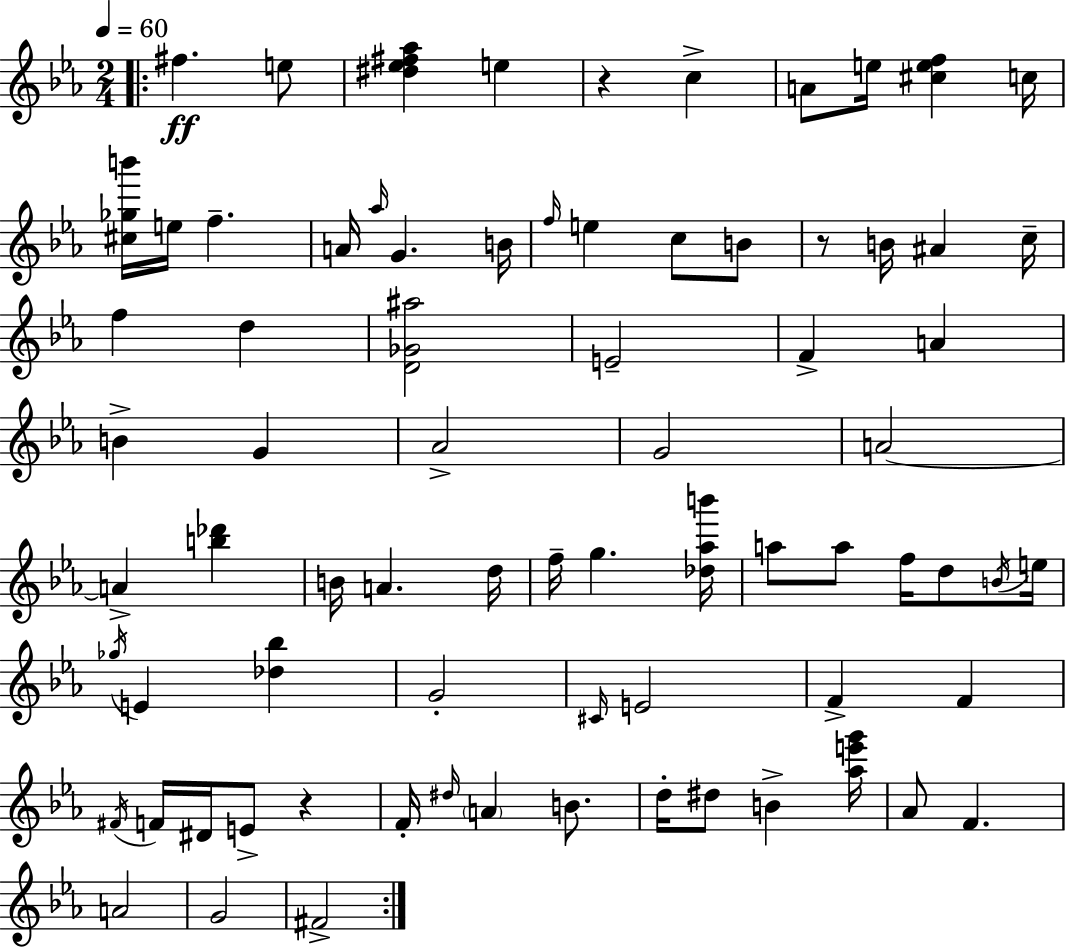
{
  \clef treble
  \numericTimeSignature
  \time 2/4
  \key c \minor
  \tempo 4 = 60
  \repeat volta 2 { \bar ".|:" fis''4.\ff e''8 | <dis'' ees'' fis'' aes''>4 e''4 | r4 c''4-> | a'8 e''16 <cis'' e'' f''>4 c''16 | \break <cis'' ges'' b'''>16 e''16 f''4.-- | a'16 \grace { aes''16 } g'4. b'16 | \grace { f''16 } e''4 c''8 b'8 | r8 b'16 ais'4 c''16-- | \break f''4 d''4 | <d' ges' ais''>2 | e'2-- | f'4-> a'4 | \break b'4-> g'4 | aes'2-> | g'2 | a'2~ | \break a'4-> <b'' des'''>4 | b'16 a'4. d''16 | f''16-- g''4. <des'' aes'' b'''>16 | a''8 a''8 f''16 d''8 \acciaccatura { b'16 } e''16 | \break \acciaccatura { ges''16 } e'4 <des'' bes''>4 | g'2-. | \grace { cis'16 } e'2 | f'4-> f'4 | \break \acciaccatura { fis'16 } f'16 dis'16 e'8-> r4 | f'16-. \grace { dis''16 } \parenthesize a'4 b'8. | d''16-. dis''8 b'4-> <aes'' e''' g'''>16 | aes'8 f'4. | \break a'2 | g'2 | fis'2-> | }
}